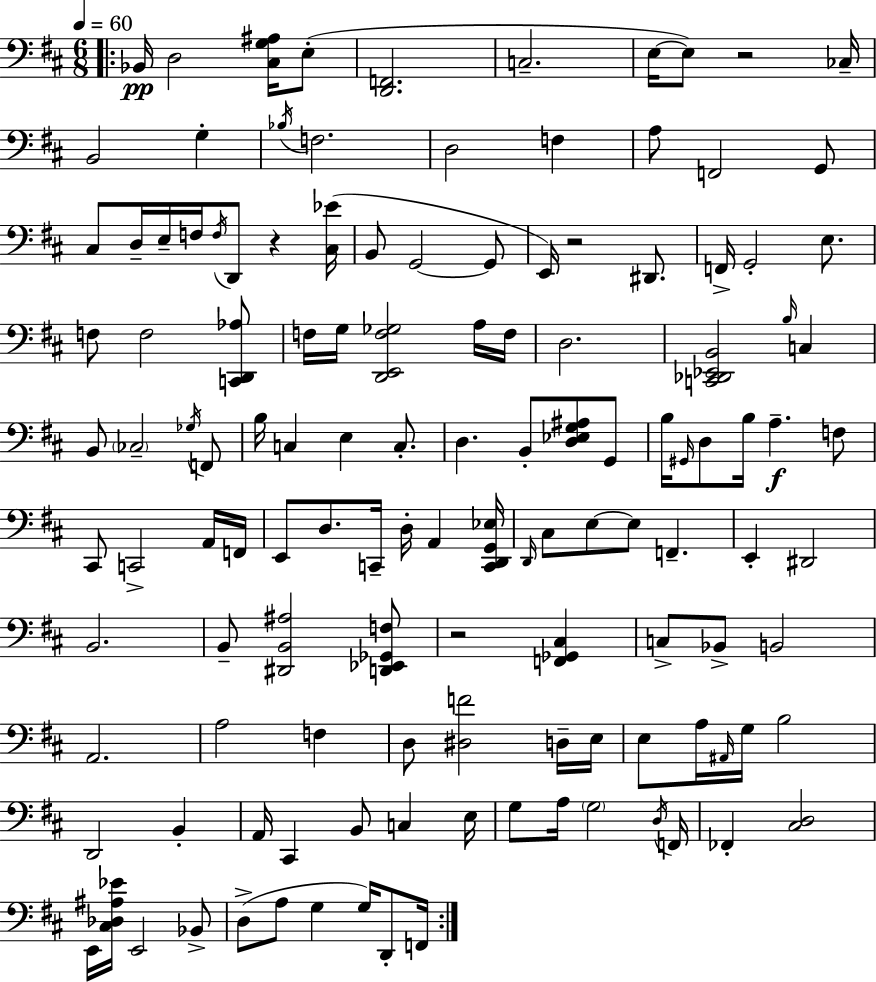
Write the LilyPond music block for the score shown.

{
  \clef bass
  \numericTimeSignature
  \time 6/8
  \key d \major
  \tempo 4 = 60
  \repeat volta 2 { \bar ".|:" bes,16\pp d2 <cis g ais>16 e8-.( | <d, f,>2. | c2.-- | e16~ e8) r2 ces16-- | \break b,2 g4-. | \acciaccatura { bes16 } f2. | d2 f4 | a8 f,2 g,8 | \break cis8 d16-- e16-- f16 \acciaccatura { f16 } d,8 r4 <cis ees'>16( | b,8 g,2~ g,8 | e,16) r2 dis,8. | f,16-> g,2-. e8. | \break f8 f2 <c, d, aes>8 | f16 g16 <d, e, f ges>2 a16 f16 | d2. | <c, des, ees, b,>2 \grace { b16 } c4 | \break b,8 \parenthesize ces2-- \acciaccatura { ges16 } f,8 | b16 c4 e4 c8.-. | d4. b,8-. <d ees g ais>8 g,8 | b16 \grace { gis,16 } d8 b16 a4.--\f f8 | \break cis,8 c,2-> a,16 f,16 | e,8 d8. c,16-- d16-. a,4 <c, d, g, ees>16 | \grace { d,16 } cis8 e8~ e8 f,4.-- | e,4-. dis,2 | \break b,2. | b,8-- <dis, b, ais>2 <d, ees, ges, f>8 | r2 <f, ges, cis>4 | c8-> bes,8-> b,2 | \break a,2. | a2 f4 | d8 <dis f'>2 d16-- e16 | e8 a16 \grace { ais,16 } g16 b2 | \break d,2 b,4-. | a,16 cis,4 b,8 c4 e16 | g8 a16 \parenthesize g2 \acciaccatura { d16 } f,16 | fes,4-. <cis d>2 | \break e,16 <cis des ais ees'>16 e,2 bes,8-> | d8->( a8 g4 g16) d,8-. f,16 | }
}